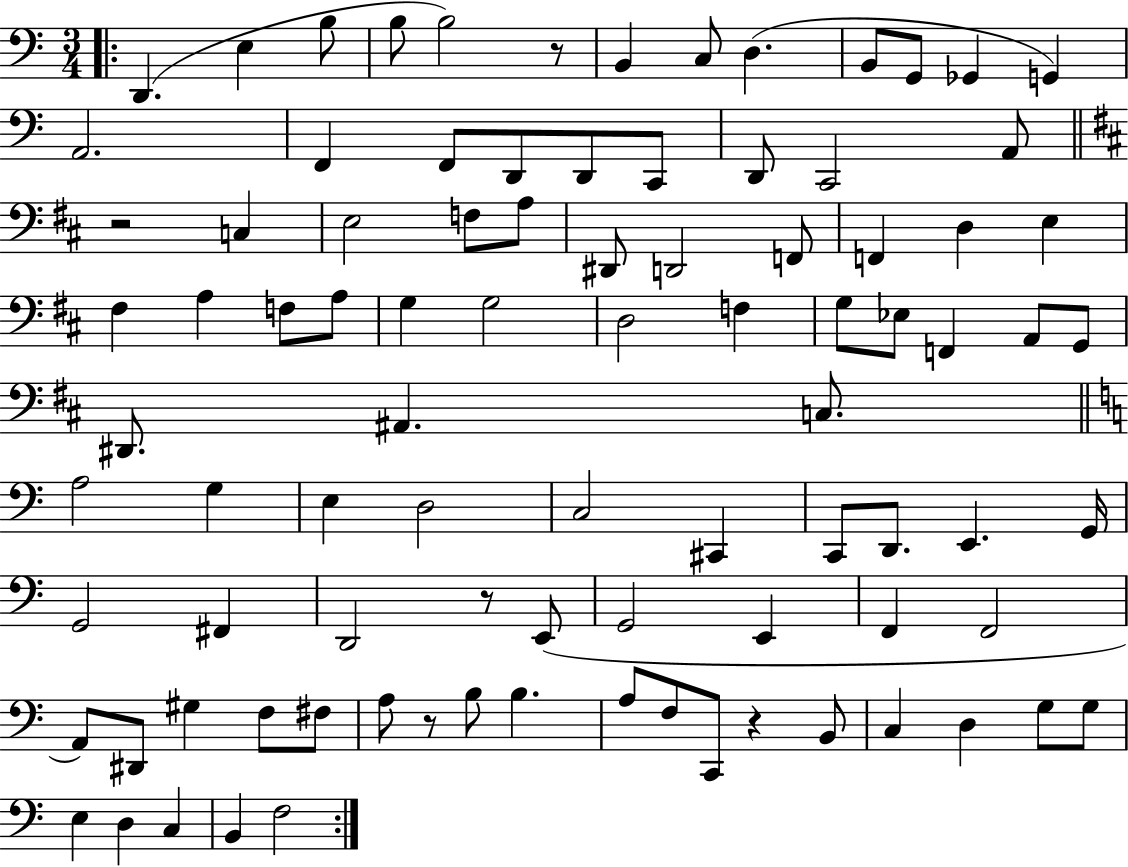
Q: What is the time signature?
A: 3/4